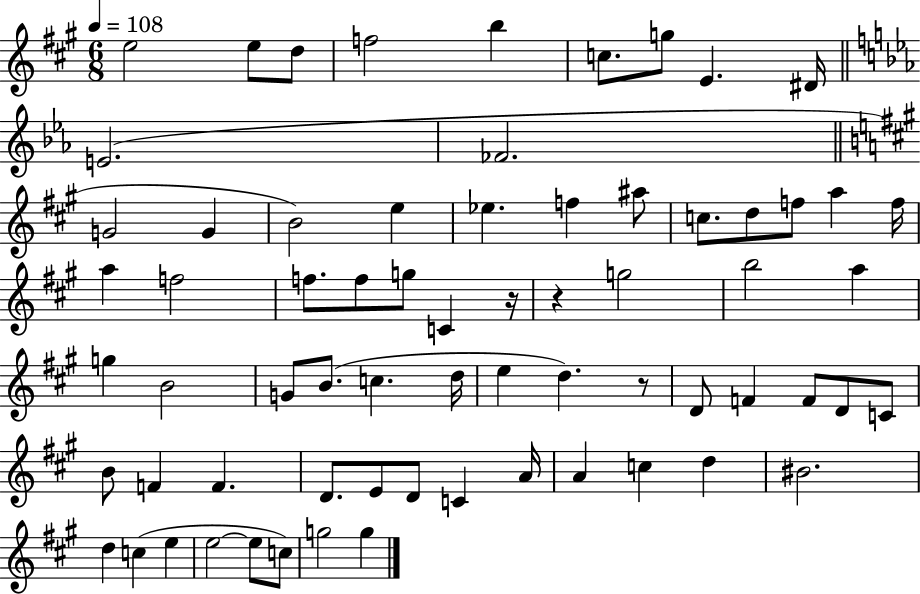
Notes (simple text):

E5/h E5/e D5/e F5/h B5/q C5/e. G5/e E4/q. D#4/s E4/h. Fb4/h. G4/h G4/q B4/h E5/q Eb5/q. F5/q A#5/e C5/e. D5/e F5/e A5/q F5/s A5/q F5/h F5/e. F5/e G5/e C4/q R/s R/q G5/h B5/h A5/q G5/q B4/h G4/e B4/e. C5/q. D5/s E5/q D5/q. R/e D4/e F4/q F4/e D4/e C4/e B4/e F4/q F4/q. D4/e. E4/e D4/e C4/q A4/s A4/q C5/q D5/q B#4/h. D5/q C5/q E5/q E5/h E5/e C5/e G5/h G5/q